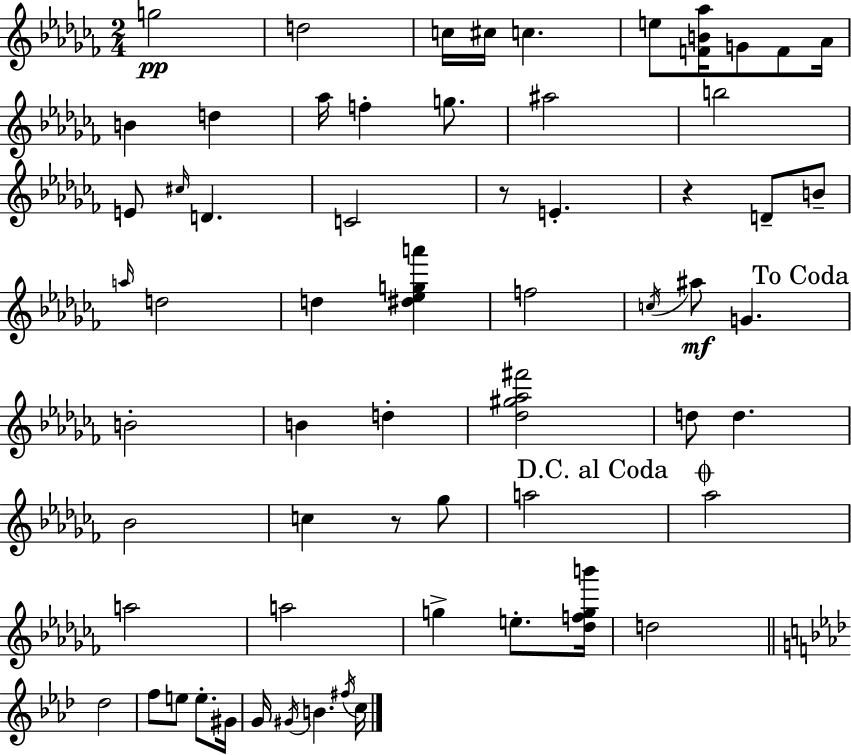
{
  \clef treble
  \numericTimeSignature
  \time 2/4
  \key aes \minor
  g''2\pp | d''2 | c''16 cis''16 c''4. | e''8 <f' b' aes''>16 g'8 f'8 aes'16 | \break b'4 d''4 | aes''16 f''4-. g''8. | ais''2 | b''2 | \break e'8 \grace { cis''16 } d'4. | c'2 | r8 e'4.-. | r4 d'8-- b'8-- | \break \grace { a''16 } d''2 | d''4 <dis'' ees'' g'' a'''>4 | f''2 | \acciaccatura { c''16 }\mf ais''8 g'4. | \break \once \override Score.RehearsalMark.break-visibility = #begin-of-line-invisible \once \override Score.RehearsalMark.self-alignment-X = #RIGHT \mark "To Coda" b'2-. | b'4 d''4-. | <des'' gis'' aes'' fis'''>2 | d''8 d''4. | \break bes'2 | c''4 r8 ges''8 | a''2 | \once \override Score.RehearsalMark.break-visibility = #begin-of-line-invisible \once \override Score.RehearsalMark.self-alignment-X = #RIGHT \mark "D.C. al Coda" <>^\markup { \musicglyph "scripts.coda" } aes''2 | \break a''2 | a''2 | g''4-> e''8.-. <des'' f'' g'' b'''>16 | d''2 | \break \bar "||" \break \key f \minor des''2 | f''8 e''8 e''8.-. gis'16 | g'16 \acciaccatura { gis'16 } b'4. \acciaccatura { fis''16 } c''16 | \bar "|."
}